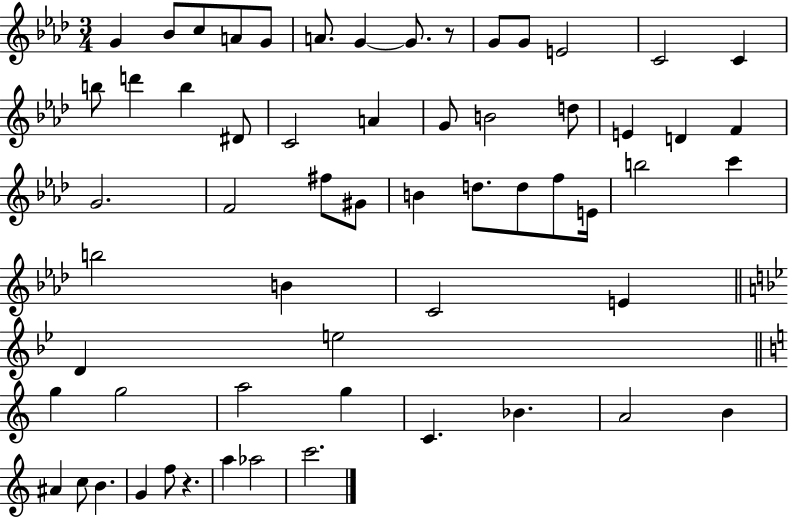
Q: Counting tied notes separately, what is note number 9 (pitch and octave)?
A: G4